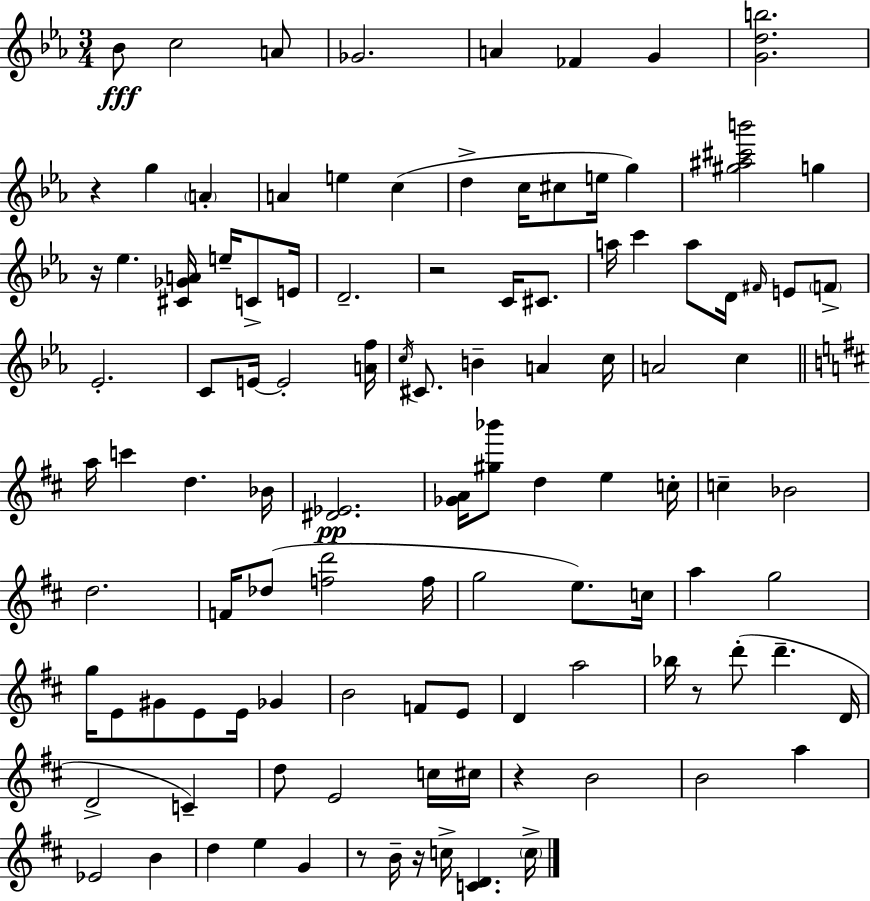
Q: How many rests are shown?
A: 7